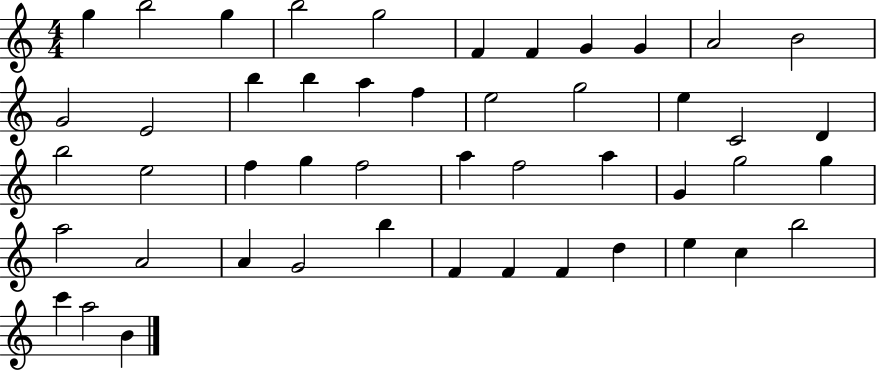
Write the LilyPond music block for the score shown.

{
  \clef treble
  \numericTimeSignature
  \time 4/4
  \key c \major
  g''4 b''2 g''4 | b''2 g''2 | f'4 f'4 g'4 g'4 | a'2 b'2 | \break g'2 e'2 | b''4 b''4 a''4 f''4 | e''2 g''2 | e''4 c'2 d'4 | \break b''2 e''2 | f''4 g''4 f''2 | a''4 f''2 a''4 | g'4 g''2 g''4 | \break a''2 a'2 | a'4 g'2 b''4 | f'4 f'4 f'4 d''4 | e''4 c''4 b''2 | \break c'''4 a''2 b'4 | \bar "|."
}